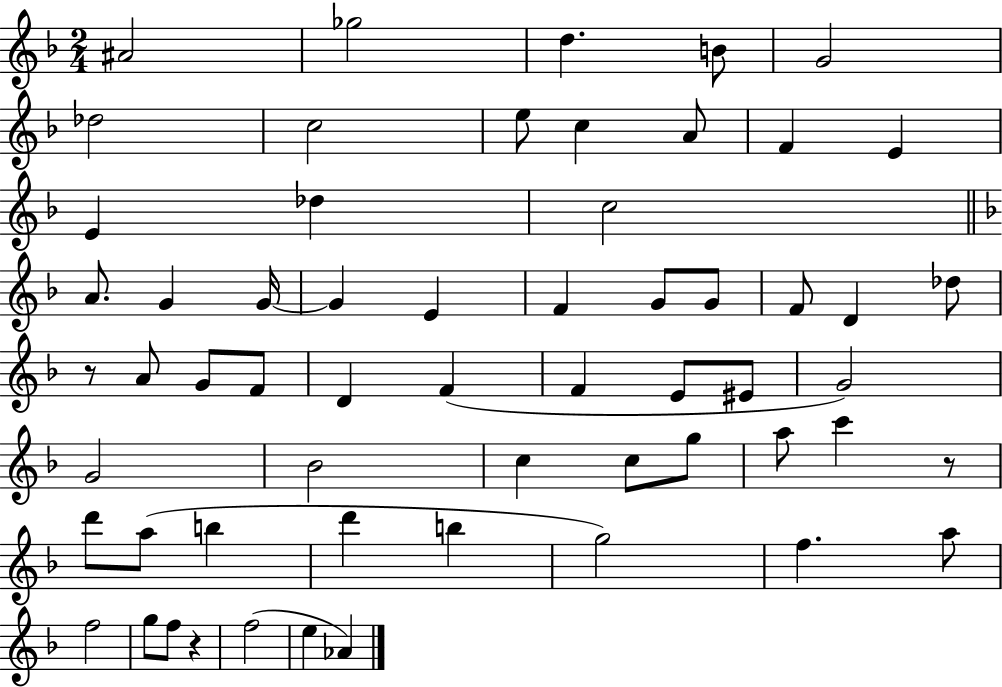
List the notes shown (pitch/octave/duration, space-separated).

A#4/h Gb5/h D5/q. B4/e G4/h Db5/h C5/h E5/e C5/q A4/e F4/q E4/q E4/q Db5/q C5/h A4/e. G4/q G4/s G4/q E4/q F4/q G4/e G4/e F4/e D4/q Db5/e R/e A4/e G4/e F4/e D4/q F4/q F4/q E4/e E#4/e G4/h G4/h Bb4/h C5/q C5/e G5/e A5/e C6/q R/e D6/e A5/e B5/q D6/q B5/q G5/h F5/q. A5/e F5/h G5/e F5/e R/q F5/h E5/q Ab4/q